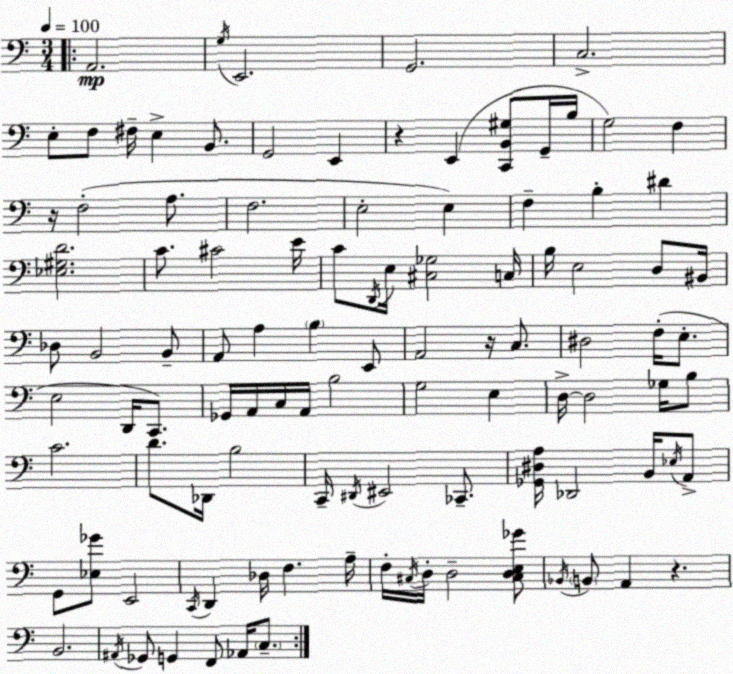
X:1
T:
M:3/4
L:1/8
Q:1/4=100
K:Am clef=bass
|: !mp!A,,6 | {/G,/2} E,,6 | G,,6 | !accent!C,6 |
.E, F, !tenuto!^F,/2 !accent!E,2 B,,3/2 | G,,4 E,,2 | z2 (E,,2 [C,,B,,^G,] !tenuto!=G,,/2 B,/2 | G,4) F,2 |
z/2 (.F,4 A,3/2 | F,6 | .E,4 E,2) | !tenuto!F,2 .B,2 ^D2 |
[_E,^G,D]6 | C3/2 ^C4 E/2 | C {/D,,/2} E,/2 [^C,_G,]4 =C,/2 | B,/2 E,4 D, ^B,,/2 |
_D, B,,4 !tenuto!B,, | A,, A,2 B,2 E,, | A,,4 z/2 C,3/2 | ^D,4 (.F,/2 .E,3/2 |
E,4 D,,/2 C,,3/2) | _G,,/2 A,,/2 C,/2 A,,/2 B,4 | G,4 E,2 | !accent!D,/2- D,4 _G,/2 B, |
C6 | D3/2 _D,,/2 B,4 | !tenuto!C,,/2 {/^D,,/2} ^E,,4 !tenuto!_C,,3/2 | [_G,,^D,A,]/2 _D,,4 B,,/2 {/_E,/2} !accent!A,, |
G,, [_E,_G] =E,,4 | {/C,,/2} D,,2 _D,/2 F,3 !tenuto!A,/2 | .F,/2 {/^C,/2} .D,/2 !tenuto!D,4 [^C,D,E,_G] | {/_B,,/2} =B,, A,,2 z3 |
B,,6 | {/^A,,/2} _G,, =G,,2 F,, _A,,/2 !tenuto!C,3/2 :|